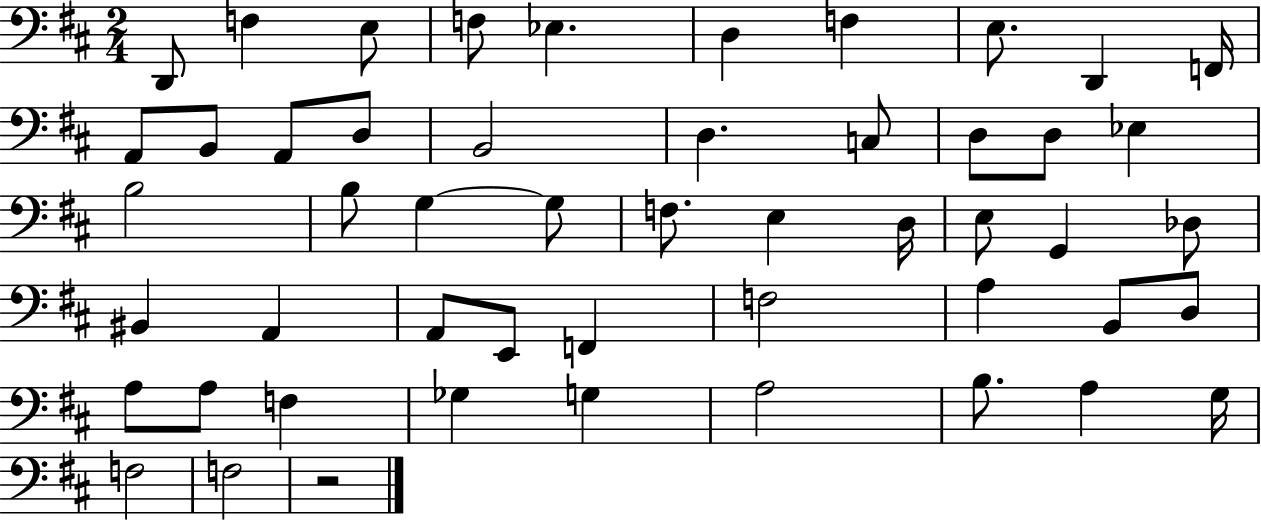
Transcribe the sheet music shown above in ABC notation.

X:1
T:
M:2/4
L:1/8
K:D clef=bass
D,, =F,2 E, | =F, _E,3 | D,2 =F,2 | E,3/2 D,,2 =F,,/2 |
A,, B,, A,, D, | B,,4 | D,3 =C, | D, D, _E,2 |
B,4 | B, G,2- G, | =F,3/2 E,2 D,/2 | E, G,,2 _D, |
^B,,2 A,,2 | A,, E,, =F,,2 | =F,4 | A,2 B,, D, |
A, A, =F,2 | _G,2 =G,2 | A,4 | B,3/2 A,2 G,/2 |
=F,4 | =F,4 | z4 |]